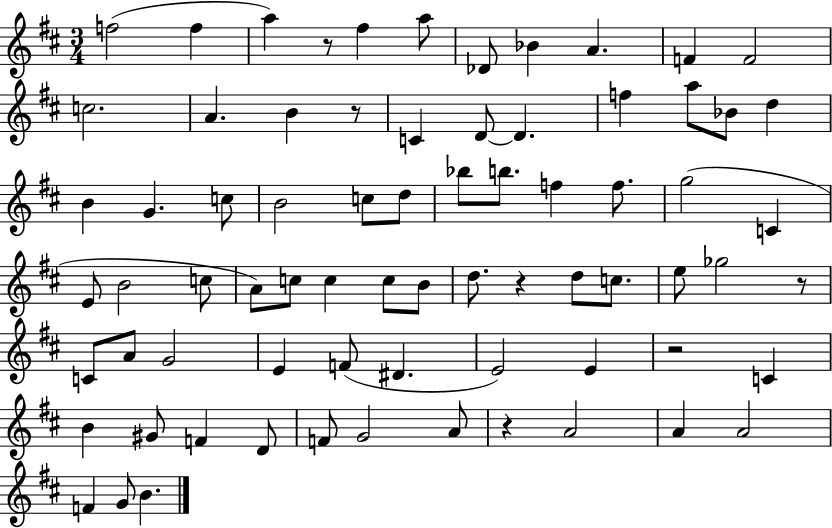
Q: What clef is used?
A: treble